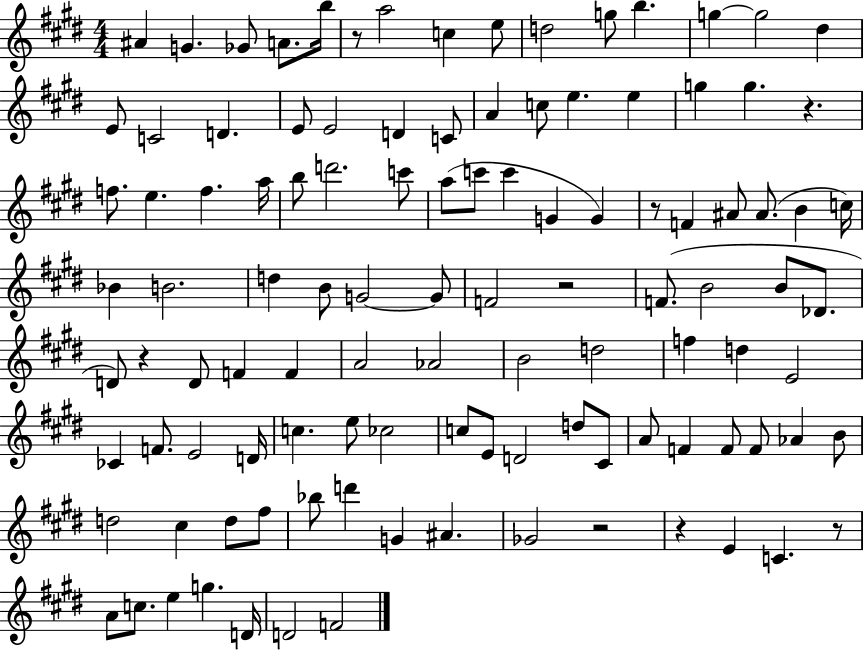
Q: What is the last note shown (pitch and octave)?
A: F4